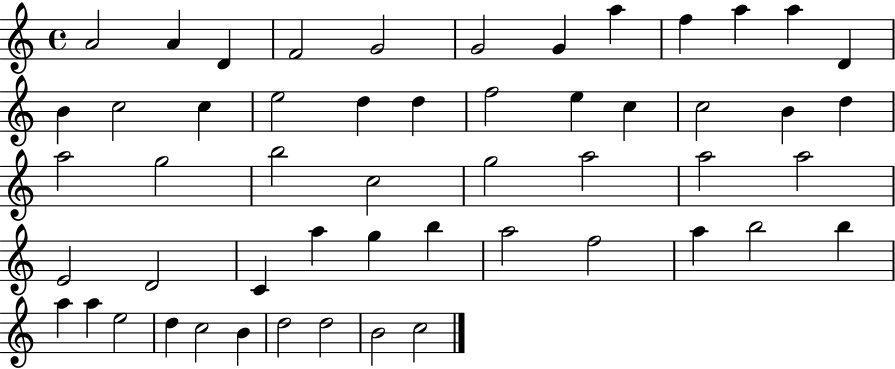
{
  \clef treble
  \time 4/4
  \defaultTimeSignature
  \key c \major
  a'2 a'4 d'4 | f'2 g'2 | g'2 g'4 a''4 | f''4 a''4 a''4 d'4 | \break b'4 c''2 c''4 | e''2 d''4 d''4 | f''2 e''4 c''4 | c''2 b'4 d''4 | \break a''2 g''2 | b''2 c''2 | g''2 a''2 | a''2 a''2 | \break e'2 d'2 | c'4 a''4 g''4 b''4 | a''2 f''2 | a''4 b''2 b''4 | \break a''4 a''4 e''2 | d''4 c''2 b'4 | d''2 d''2 | b'2 c''2 | \break \bar "|."
}